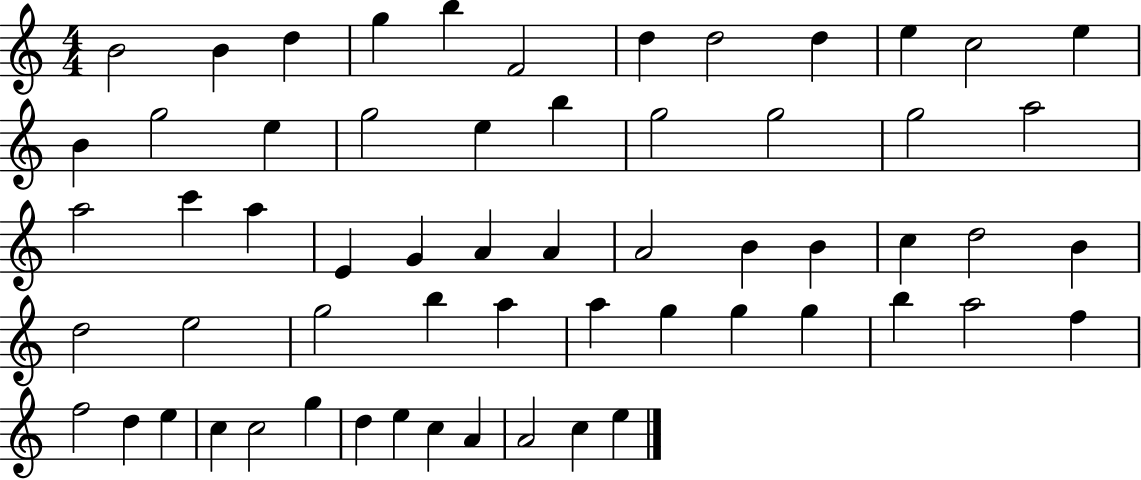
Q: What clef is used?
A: treble